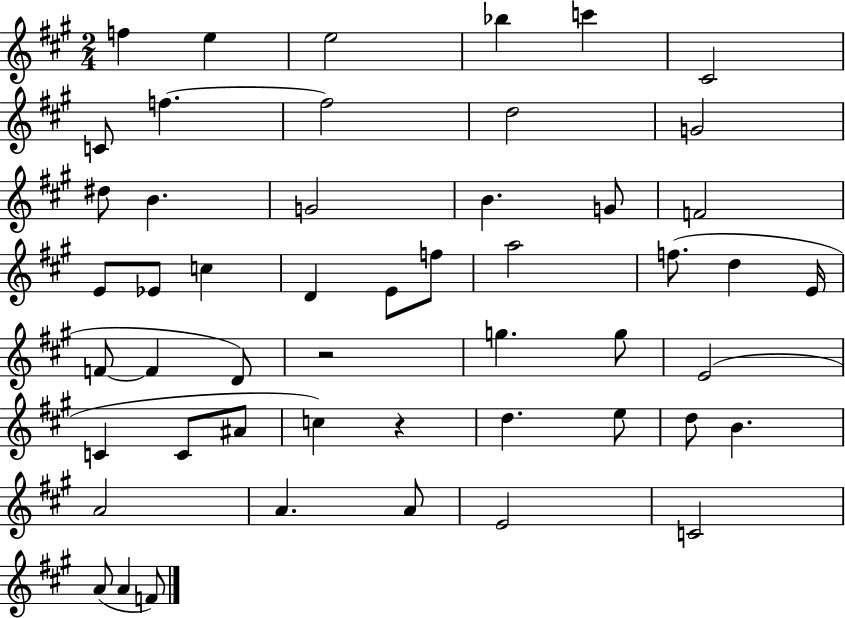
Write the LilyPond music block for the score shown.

{
  \clef treble
  \numericTimeSignature
  \time 2/4
  \key a \major
  f''4 e''4 | e''2 | bes''4 c'''4 | cis'2 | \break c'8 f''4.~ | f''2 | d''2 | g'2 | \break dis''8 b'4. | g'2 | b'4. g'8 | f'2 | \break e'8 ees'8 c''4 | d'4 e'8 f''8 | a''2 | f''8.( d''4 e'16 | \break f'8~ f'4 d'8) | r2 | g''4. g''8 | e'2( | \break c'4 c'8 ais'8 | c''4) r4 | d''4. e''8 | d''8 b'4. | \break a'2 | a'4. a'8 | e'2 | c'2 | \break a'8( a'4 f'8) | \bar "|."
}